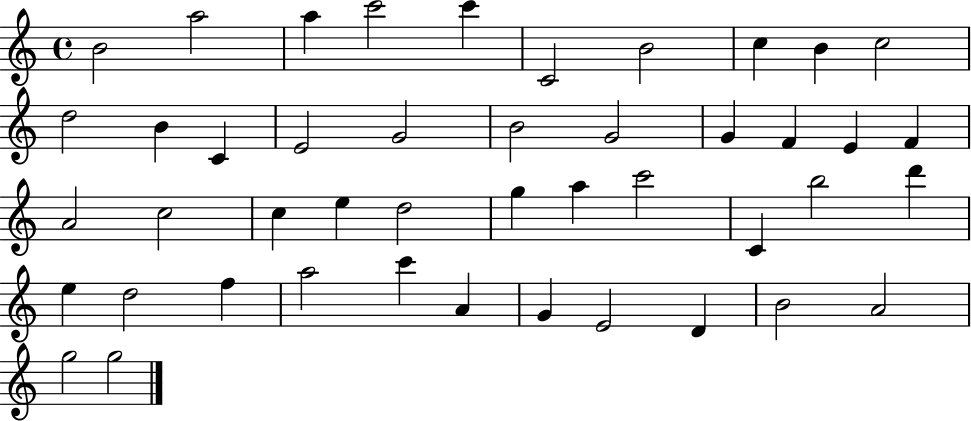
{
  \clef treble
  \time 4/4
  \defaultTimeSignature
  \key c \major
  b'2 a''2 | a''4 c'''2 c'''4 | c'2 b'2 | c''4 b'4 c''2 | \break d''2 b'4 c'4 | e'2 g'2 | b'2 g'2 | g'4 f'4 e'4 f'4 | \break a'2 c''2 | c''4 e''4 d''2 | g''4 a''4 c'''2 | c'4 b''2 d'''4 | \break e''4 d''2 f''4 | a''2 c'''4 a'4 | g'4 e'2 d'4 | b'2 a'2 | \break g''2 g''2 | \bar "|."
}